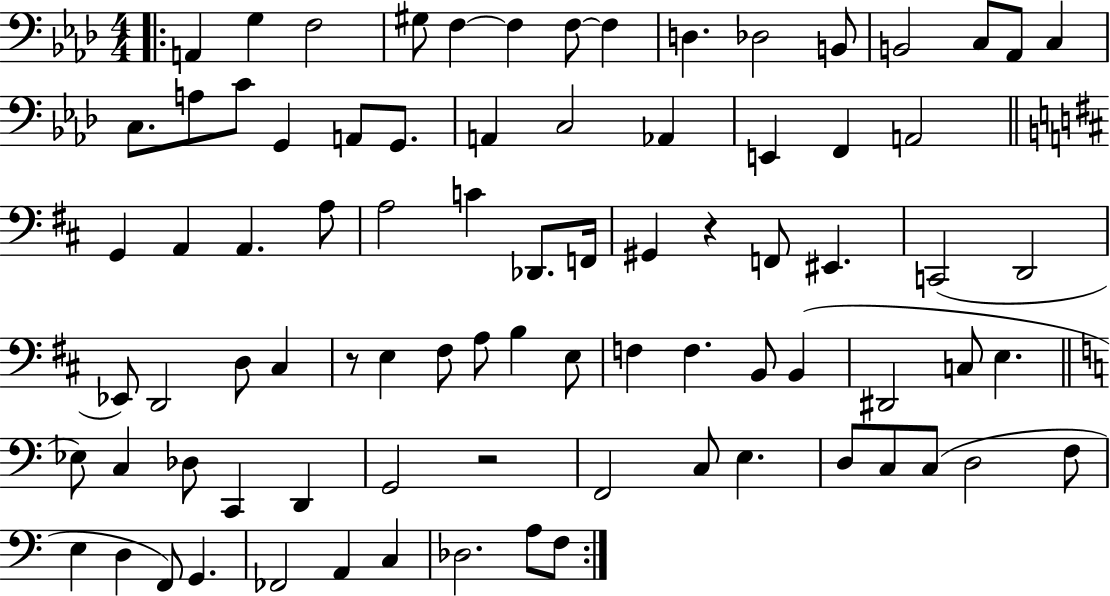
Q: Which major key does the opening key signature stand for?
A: Ab major